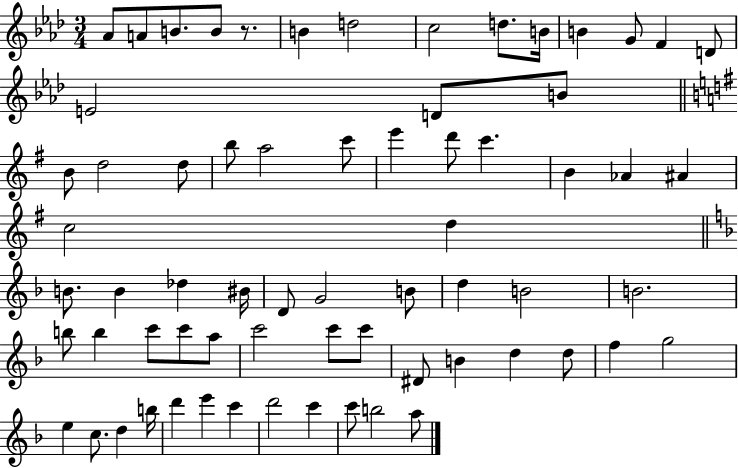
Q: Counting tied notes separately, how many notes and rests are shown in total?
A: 67